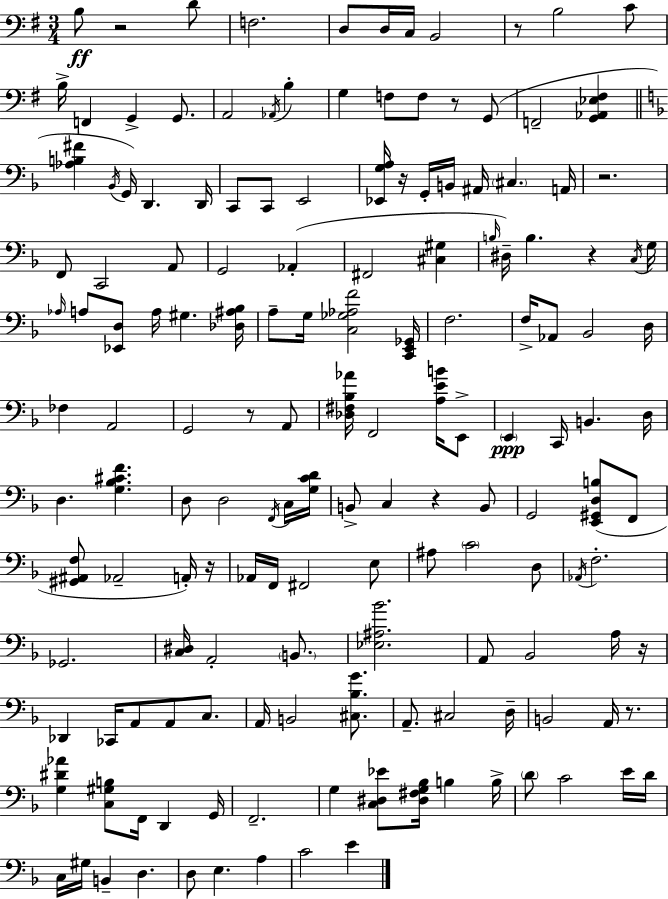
{
  \clef bass
  \numericTimeSignature
  \time 3/4
  \key e \minor
  b8\ff r2 d'8 | f2. | d8 d16 c16 b,2 | r8 b2 c'8 | \break b16-> f,4 g,4-> g,8. | a,2 \acciaccatura { aes,16 } b4-. | g4 f8 f8 r8 g,8( | f,2-- <g, aes, ees fis>4 | \break \bar "||" \break \key f \major <aes b fis'>4 \acciaccatura { bes,16 } g,16) d,4. d,16 | c,8 c,8 e,2 | <ees, g a>16 r16 g,16-. b,16 ais,16 \parenthesize cis4. a,16 | r2. | \break f,8 c,2 a,8 | g,2 aes,4-.( | fis,2 <cis gis>4 | \grace { b16 } dis16--) b4. r4 \acciaccatura { c16 } g16 | \break \grace { aes16 } a8 <ees, d>8 a16 gis4. <des ais bes>16 | a8-- g16 <c ges aes f'>2 <c, e, ges,>16 | f2. | f16-> aes,8 bes,2 d16 | \break fes4 a,2 | g,2 r8 a,8 | <des fis bes aes'>16 f,2 <a e' b'>16 e,8-> | \parenthesize e,4\ppp c,16 b,4. d16 | \break d4. <g bes cis' f'>4. | d8 d2 \acciaccatura { f,16 } c16 <g c' d'>16 | b,8-> c4 r4 b,8 | g,2 <e, gis, d b>8( f,8 | \break <gis, ais, f>8 aes,2-- a,16-.) r16 | aes,16 f,16 fis,2 e8 | ais8 \parenthesize c'2 d8 | \acciaccatura { aes,16 } f2.-. | \break ges,2. | <c dis>16 a,2-. \parenthesize b,8. | <ees ais bes'>2. | a,8 bes,2 a16 r16 | \break des,4 ces,16 a,8 a,8 c8. | a,16 b,2 <cis bes g'>8. | a,8.-- cis2 d16-- | b,2 a,16 r8. | \break <g dis' aes'>4 <c gis b>8 f,16 d,4 g,16 | f,2.-- | g4 <c dis ees'>8 <dis fis g bes>16 b4 b16-> | \parenthesize d'8 c'2 e'16 d'16 | \break c16 gis16 b,4-- d4. | d8 e4. a4 | c'2 e'4 | \bar "|."
}